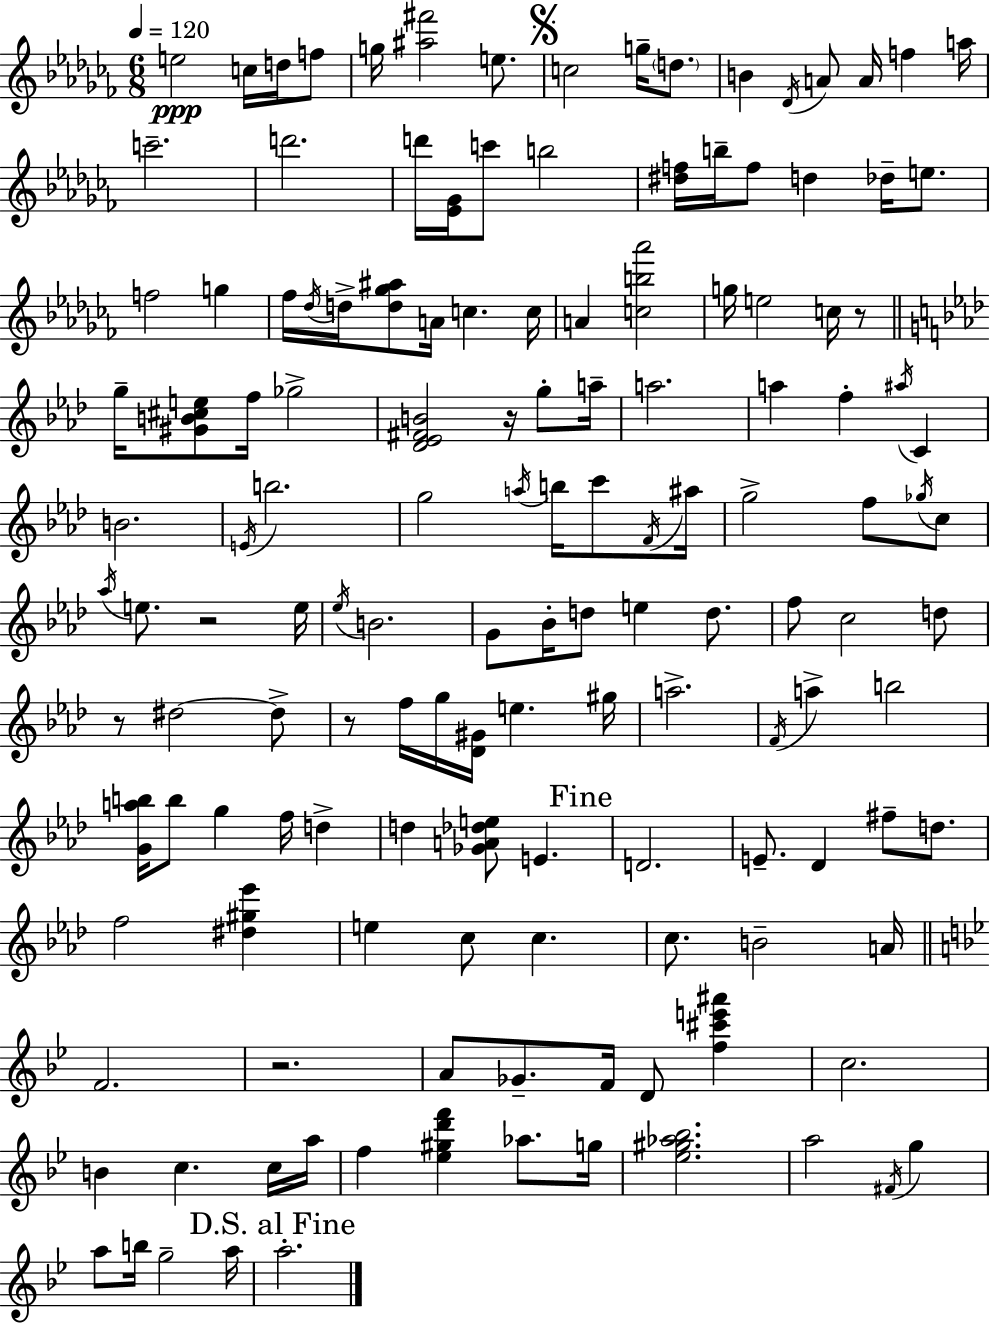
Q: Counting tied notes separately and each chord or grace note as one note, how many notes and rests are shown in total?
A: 142